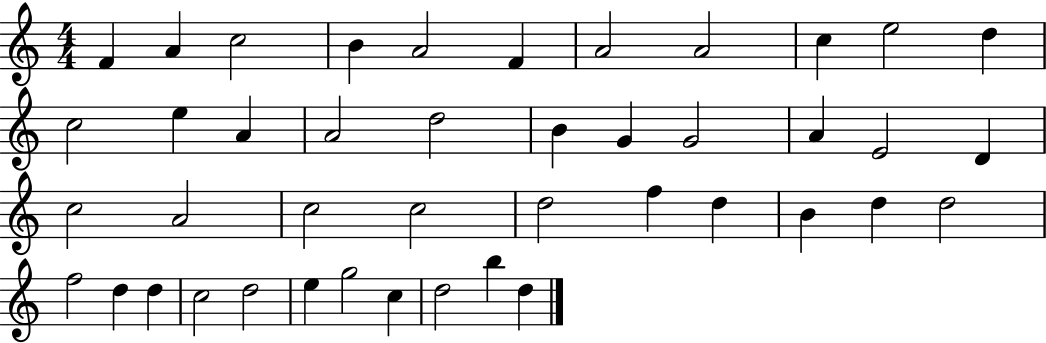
F4/q A4/q C5/h B4/q A4/h F4/q A4/h A4/h C5/q E5/h D5/q C5/h E5/q A4/q A4/h D5/h B4/q G4/q G4/h A4/q E4/h D4/q C5/h A4/h C5/h C5/h D5/h F5/q D5/q B4/q D5/q D5/h F5/h D5/q D5/q C5/h D5/h E5/q G5/h C5/q D5/h B5/q D5/q